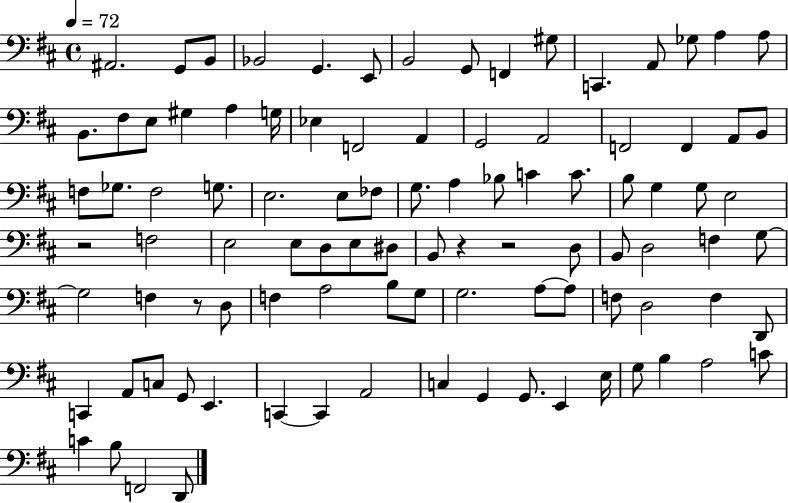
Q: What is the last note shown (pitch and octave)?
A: D2